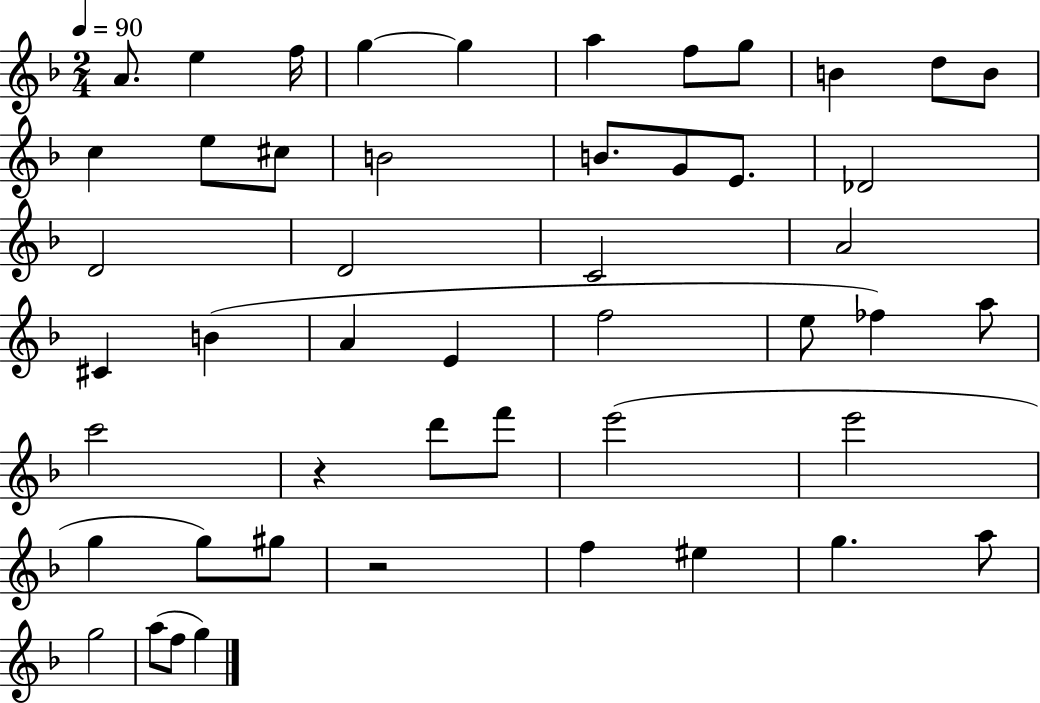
{
  \clef treble
  \numericTimeSignature
  \time 2/4
  \key f \major
  \tempo 4 = 90
  a'8. e''4 f''16 | g''4~ g''4 | a''4 f''8 g''8 | b'4 d''8 b'8 | \break c''4 e''8 cis''8 | b'2 | b'8. g'8 e'8. | des'2 | \break d'2 | d'2 | c'2 | a'2 | \break cis'4 b'4( | a'4 e'4 | f''2 | e''8 fes''4) a''8 | \break c'''2 | r4 d'''8 f'''8 | e'''2( | e'''2 | \break g''4 g''8) gis''8 | r2 | f''4 eis''4 | g''4. a''8 | \break g''2 | a''8( f''8 g''4) | \bar "|."
}